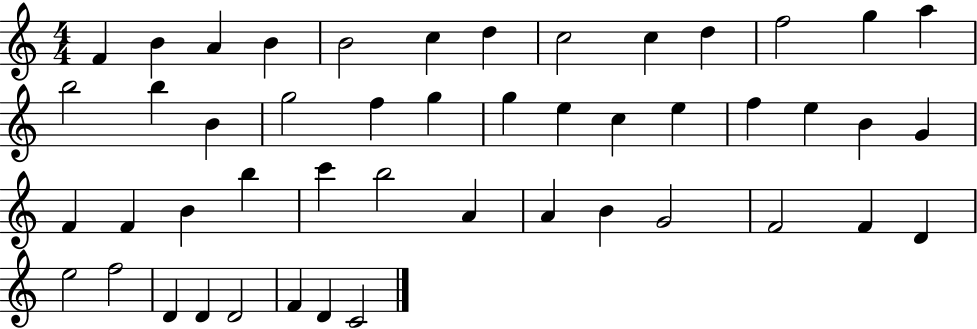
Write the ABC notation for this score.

X:1
T:
M:4/4
L:1/8
K:C
F2 B2 A2 B2 | B4 c2 d2 | c4 c2 d2 | f4 g2 a2 |
b4 b2 B2 | g4 f2 g2 | g2 e2 c2 e2 | f2 e2 B2 G2 |
F2 F2 B2 b2 | c'2 b4 A2 | A2 B2 G4 | F4 F2 D2 |
e4 f4 | D2 D2 D4 | F2 D2 C4 |]